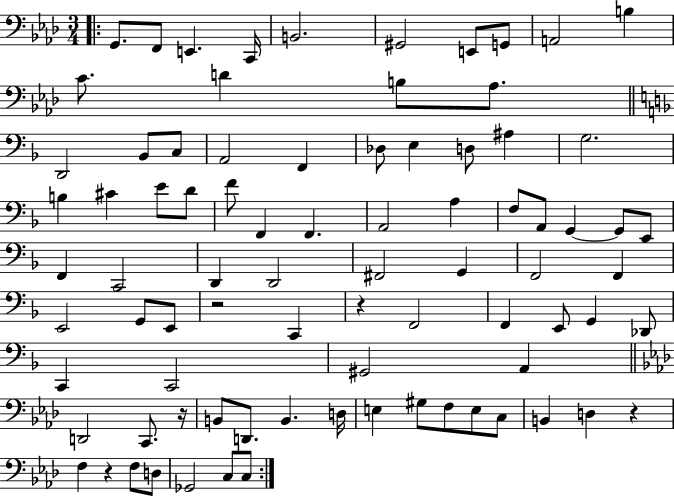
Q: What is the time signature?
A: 3/4